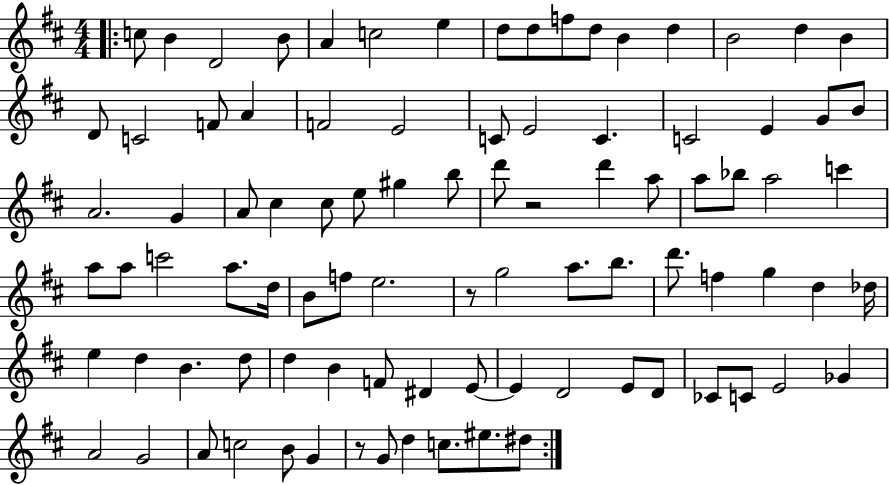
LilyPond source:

{
  \clef treble
  \numericTimeSignature
  \time 4/4
  \key d \major
  \repeat volta 2 { \bar ".|:" c''8 b'4 d'2 b'8 | a'4 c''2 e''4 | d''8 d''8 f''8 d''8 b'4 d''4 | b'2 d''4 b'4 | \break d'8 c'2 f'8 a'4 | f'2 e'2 | c'8 e'2 c'4. | c'2 e'4 g'8 b'8 | \break a'2. g'4 | a'8 cis''4 cis''8 e''8 gis''4 b''8 | d'''8 r2 d'''4 a''8 | a''8 bes''8 a''2 c'''4 | \break a''8 a''8 c'''2 a''8. d''16 | b'8 f''8 e''2. | r8 g''2 a''8. b''8. | d'''8. f''4 g''4 d''4 des''16 | \break e''4 d''4 b'4. d''8 | d''4 b'4 f'8 dis'4 e'8~ | e'4 d'2 e'8 d'8 | ces'8 c'8 e'2 ges'4 | \break a'2 g'2 | a'8 c''2 b'8 g'4 | r8 g'8 d''4 c''8. eis''8. dis''8 | }
}